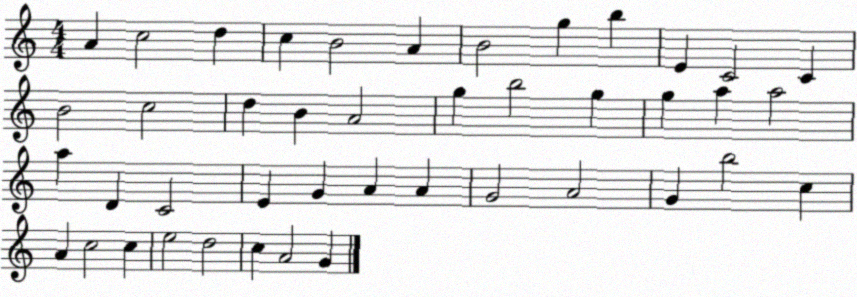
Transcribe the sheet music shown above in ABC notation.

X:1
T:
M:4/4
L:1/8
K:C
A2 c4 d2 | c2 B4 A2 | B4 g2 b2 | E2 C4 C2 |
B4 c4 | d2 B2 A4 | g2 b4 g2 | g2 a2 a4 |
a2 D2 C4 | E2 G2 A2 A2 | G4 A4 | G2 b4 c2 |
A2 c4 c2 | e4 d4 | c2 A4 G2 |]